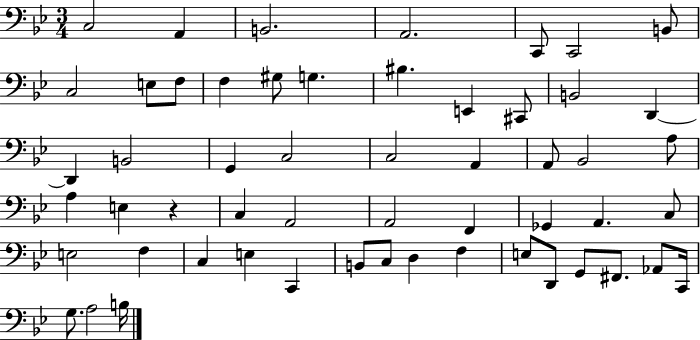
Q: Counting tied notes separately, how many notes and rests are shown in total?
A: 55